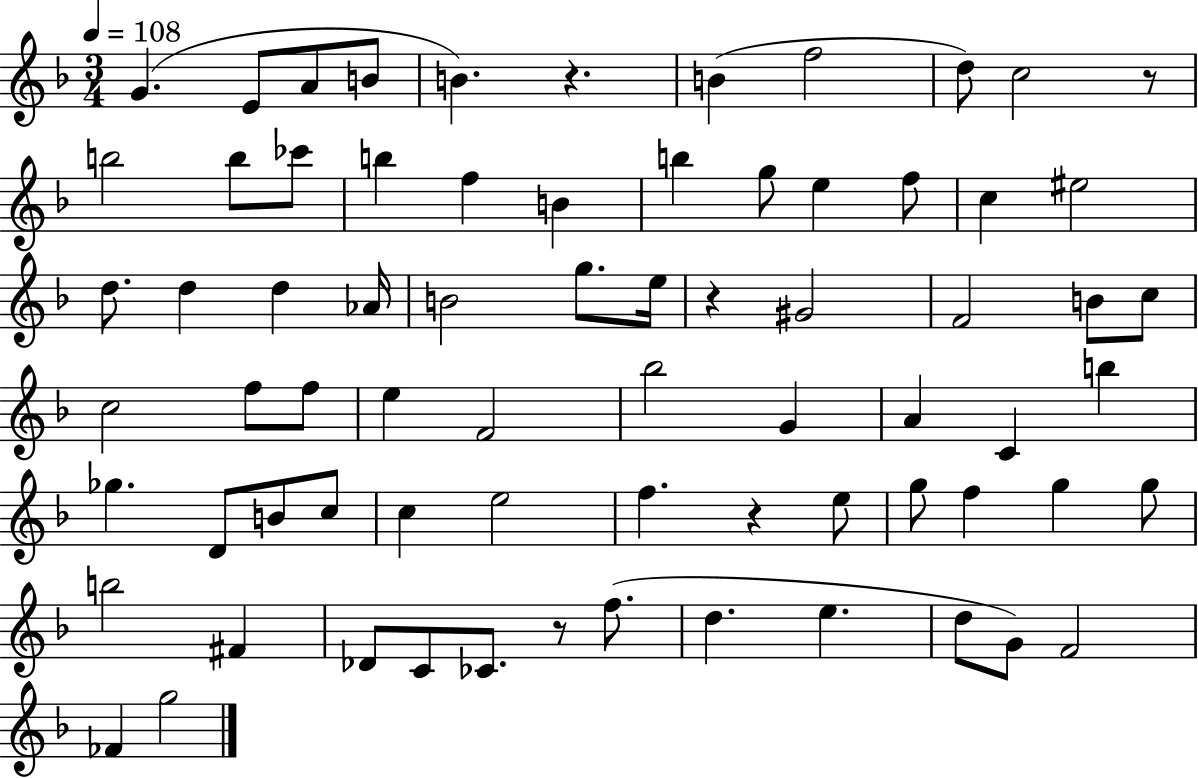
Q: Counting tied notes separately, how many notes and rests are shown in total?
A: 72